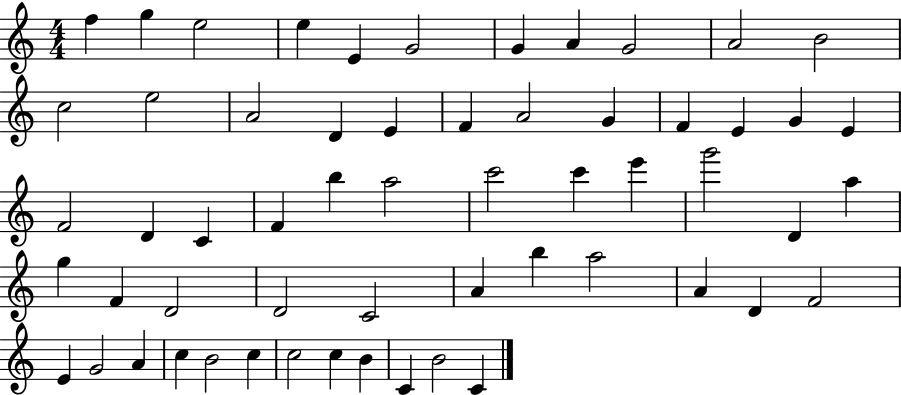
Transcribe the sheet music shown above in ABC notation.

X:1
T:
M:4/4
L:1/8
K:C
f2 g2 e4 | e2 E2 G4 | G2 A2 G4 | A4 B4 |
c4 e4 | A4 D2 E2 | F2 A4 G2 | F2 E2 G2 E2 |
F4 D2 C2 | F2 b2 a4 | c'4 c'2 e'2 | g'4 D2 a2 |
g2 F2 D4 | D4 C4 | A2 b2 a4 | A2 D2 F4 |
E2 G4 A2 | c2 B4 c2 | c4 c2 B2 | C2 B4 C2 |]